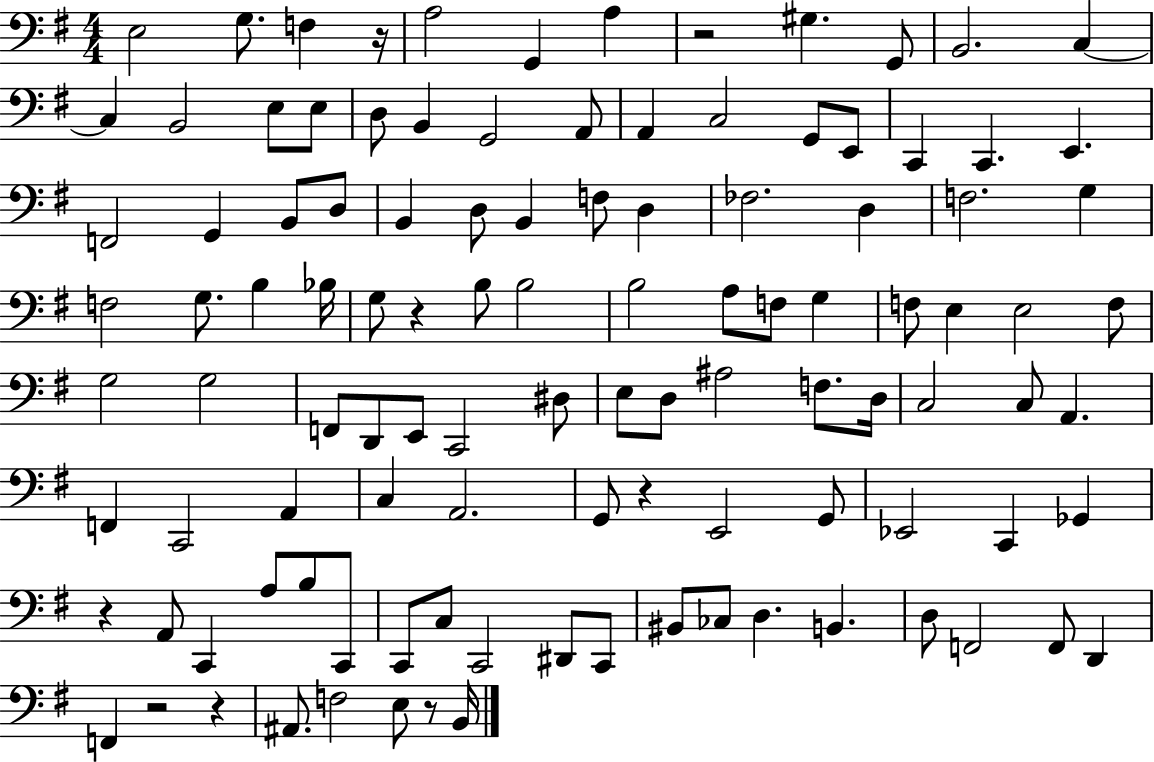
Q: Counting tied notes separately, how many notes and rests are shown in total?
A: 110